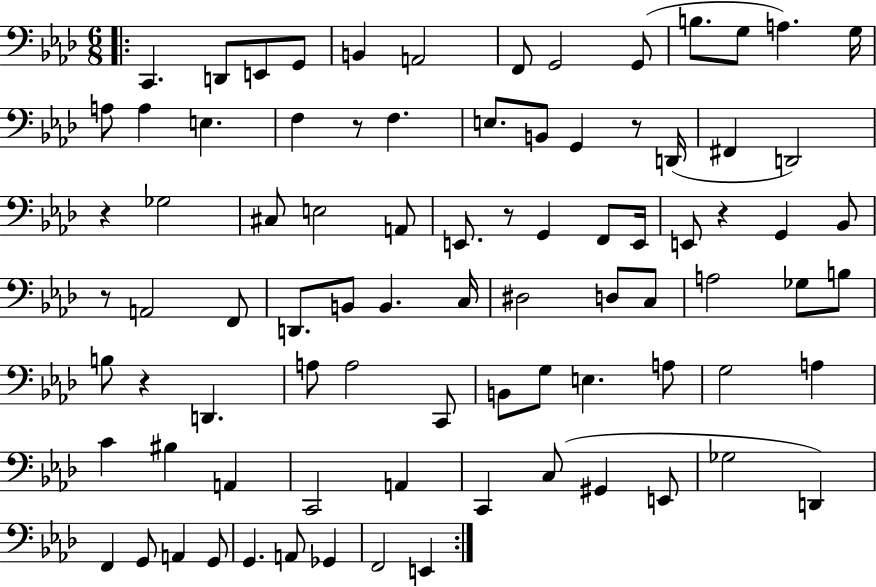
C2/q. D2/e E2/e G2/e B2/q A2/h F2/e G2/h G2/e B3/e. G3/e A3/q. G3/s A3/e A3/q E3/q. F3/q R/e F3/q. E3/e. B2/e G2/q R/e D2/s F#2/q D2/h R/q Gb3/h C#3/e E3/h A2/e E2/e. R/e G2/q F2/e E2/s E2/e R/q G2/q Bb2/e R/e A2/h F2/e D2/e. B2/e B2/q. C3/s D#3/h D3/e C3/e A3/h Gb3/e B3/e B3/e R/q D2/q. A3/e A3/h C2/e B2/e G3/e E3/q. A3/e G3/h A3/q C4/q B#3/q A2/q C2/h A2/q C2/q C3/e G#2/q E2/e Gb3/h D2/q F2/q G2/e A2/q G2/e G2/q. A2/e Gb2/q F2/h E2/q